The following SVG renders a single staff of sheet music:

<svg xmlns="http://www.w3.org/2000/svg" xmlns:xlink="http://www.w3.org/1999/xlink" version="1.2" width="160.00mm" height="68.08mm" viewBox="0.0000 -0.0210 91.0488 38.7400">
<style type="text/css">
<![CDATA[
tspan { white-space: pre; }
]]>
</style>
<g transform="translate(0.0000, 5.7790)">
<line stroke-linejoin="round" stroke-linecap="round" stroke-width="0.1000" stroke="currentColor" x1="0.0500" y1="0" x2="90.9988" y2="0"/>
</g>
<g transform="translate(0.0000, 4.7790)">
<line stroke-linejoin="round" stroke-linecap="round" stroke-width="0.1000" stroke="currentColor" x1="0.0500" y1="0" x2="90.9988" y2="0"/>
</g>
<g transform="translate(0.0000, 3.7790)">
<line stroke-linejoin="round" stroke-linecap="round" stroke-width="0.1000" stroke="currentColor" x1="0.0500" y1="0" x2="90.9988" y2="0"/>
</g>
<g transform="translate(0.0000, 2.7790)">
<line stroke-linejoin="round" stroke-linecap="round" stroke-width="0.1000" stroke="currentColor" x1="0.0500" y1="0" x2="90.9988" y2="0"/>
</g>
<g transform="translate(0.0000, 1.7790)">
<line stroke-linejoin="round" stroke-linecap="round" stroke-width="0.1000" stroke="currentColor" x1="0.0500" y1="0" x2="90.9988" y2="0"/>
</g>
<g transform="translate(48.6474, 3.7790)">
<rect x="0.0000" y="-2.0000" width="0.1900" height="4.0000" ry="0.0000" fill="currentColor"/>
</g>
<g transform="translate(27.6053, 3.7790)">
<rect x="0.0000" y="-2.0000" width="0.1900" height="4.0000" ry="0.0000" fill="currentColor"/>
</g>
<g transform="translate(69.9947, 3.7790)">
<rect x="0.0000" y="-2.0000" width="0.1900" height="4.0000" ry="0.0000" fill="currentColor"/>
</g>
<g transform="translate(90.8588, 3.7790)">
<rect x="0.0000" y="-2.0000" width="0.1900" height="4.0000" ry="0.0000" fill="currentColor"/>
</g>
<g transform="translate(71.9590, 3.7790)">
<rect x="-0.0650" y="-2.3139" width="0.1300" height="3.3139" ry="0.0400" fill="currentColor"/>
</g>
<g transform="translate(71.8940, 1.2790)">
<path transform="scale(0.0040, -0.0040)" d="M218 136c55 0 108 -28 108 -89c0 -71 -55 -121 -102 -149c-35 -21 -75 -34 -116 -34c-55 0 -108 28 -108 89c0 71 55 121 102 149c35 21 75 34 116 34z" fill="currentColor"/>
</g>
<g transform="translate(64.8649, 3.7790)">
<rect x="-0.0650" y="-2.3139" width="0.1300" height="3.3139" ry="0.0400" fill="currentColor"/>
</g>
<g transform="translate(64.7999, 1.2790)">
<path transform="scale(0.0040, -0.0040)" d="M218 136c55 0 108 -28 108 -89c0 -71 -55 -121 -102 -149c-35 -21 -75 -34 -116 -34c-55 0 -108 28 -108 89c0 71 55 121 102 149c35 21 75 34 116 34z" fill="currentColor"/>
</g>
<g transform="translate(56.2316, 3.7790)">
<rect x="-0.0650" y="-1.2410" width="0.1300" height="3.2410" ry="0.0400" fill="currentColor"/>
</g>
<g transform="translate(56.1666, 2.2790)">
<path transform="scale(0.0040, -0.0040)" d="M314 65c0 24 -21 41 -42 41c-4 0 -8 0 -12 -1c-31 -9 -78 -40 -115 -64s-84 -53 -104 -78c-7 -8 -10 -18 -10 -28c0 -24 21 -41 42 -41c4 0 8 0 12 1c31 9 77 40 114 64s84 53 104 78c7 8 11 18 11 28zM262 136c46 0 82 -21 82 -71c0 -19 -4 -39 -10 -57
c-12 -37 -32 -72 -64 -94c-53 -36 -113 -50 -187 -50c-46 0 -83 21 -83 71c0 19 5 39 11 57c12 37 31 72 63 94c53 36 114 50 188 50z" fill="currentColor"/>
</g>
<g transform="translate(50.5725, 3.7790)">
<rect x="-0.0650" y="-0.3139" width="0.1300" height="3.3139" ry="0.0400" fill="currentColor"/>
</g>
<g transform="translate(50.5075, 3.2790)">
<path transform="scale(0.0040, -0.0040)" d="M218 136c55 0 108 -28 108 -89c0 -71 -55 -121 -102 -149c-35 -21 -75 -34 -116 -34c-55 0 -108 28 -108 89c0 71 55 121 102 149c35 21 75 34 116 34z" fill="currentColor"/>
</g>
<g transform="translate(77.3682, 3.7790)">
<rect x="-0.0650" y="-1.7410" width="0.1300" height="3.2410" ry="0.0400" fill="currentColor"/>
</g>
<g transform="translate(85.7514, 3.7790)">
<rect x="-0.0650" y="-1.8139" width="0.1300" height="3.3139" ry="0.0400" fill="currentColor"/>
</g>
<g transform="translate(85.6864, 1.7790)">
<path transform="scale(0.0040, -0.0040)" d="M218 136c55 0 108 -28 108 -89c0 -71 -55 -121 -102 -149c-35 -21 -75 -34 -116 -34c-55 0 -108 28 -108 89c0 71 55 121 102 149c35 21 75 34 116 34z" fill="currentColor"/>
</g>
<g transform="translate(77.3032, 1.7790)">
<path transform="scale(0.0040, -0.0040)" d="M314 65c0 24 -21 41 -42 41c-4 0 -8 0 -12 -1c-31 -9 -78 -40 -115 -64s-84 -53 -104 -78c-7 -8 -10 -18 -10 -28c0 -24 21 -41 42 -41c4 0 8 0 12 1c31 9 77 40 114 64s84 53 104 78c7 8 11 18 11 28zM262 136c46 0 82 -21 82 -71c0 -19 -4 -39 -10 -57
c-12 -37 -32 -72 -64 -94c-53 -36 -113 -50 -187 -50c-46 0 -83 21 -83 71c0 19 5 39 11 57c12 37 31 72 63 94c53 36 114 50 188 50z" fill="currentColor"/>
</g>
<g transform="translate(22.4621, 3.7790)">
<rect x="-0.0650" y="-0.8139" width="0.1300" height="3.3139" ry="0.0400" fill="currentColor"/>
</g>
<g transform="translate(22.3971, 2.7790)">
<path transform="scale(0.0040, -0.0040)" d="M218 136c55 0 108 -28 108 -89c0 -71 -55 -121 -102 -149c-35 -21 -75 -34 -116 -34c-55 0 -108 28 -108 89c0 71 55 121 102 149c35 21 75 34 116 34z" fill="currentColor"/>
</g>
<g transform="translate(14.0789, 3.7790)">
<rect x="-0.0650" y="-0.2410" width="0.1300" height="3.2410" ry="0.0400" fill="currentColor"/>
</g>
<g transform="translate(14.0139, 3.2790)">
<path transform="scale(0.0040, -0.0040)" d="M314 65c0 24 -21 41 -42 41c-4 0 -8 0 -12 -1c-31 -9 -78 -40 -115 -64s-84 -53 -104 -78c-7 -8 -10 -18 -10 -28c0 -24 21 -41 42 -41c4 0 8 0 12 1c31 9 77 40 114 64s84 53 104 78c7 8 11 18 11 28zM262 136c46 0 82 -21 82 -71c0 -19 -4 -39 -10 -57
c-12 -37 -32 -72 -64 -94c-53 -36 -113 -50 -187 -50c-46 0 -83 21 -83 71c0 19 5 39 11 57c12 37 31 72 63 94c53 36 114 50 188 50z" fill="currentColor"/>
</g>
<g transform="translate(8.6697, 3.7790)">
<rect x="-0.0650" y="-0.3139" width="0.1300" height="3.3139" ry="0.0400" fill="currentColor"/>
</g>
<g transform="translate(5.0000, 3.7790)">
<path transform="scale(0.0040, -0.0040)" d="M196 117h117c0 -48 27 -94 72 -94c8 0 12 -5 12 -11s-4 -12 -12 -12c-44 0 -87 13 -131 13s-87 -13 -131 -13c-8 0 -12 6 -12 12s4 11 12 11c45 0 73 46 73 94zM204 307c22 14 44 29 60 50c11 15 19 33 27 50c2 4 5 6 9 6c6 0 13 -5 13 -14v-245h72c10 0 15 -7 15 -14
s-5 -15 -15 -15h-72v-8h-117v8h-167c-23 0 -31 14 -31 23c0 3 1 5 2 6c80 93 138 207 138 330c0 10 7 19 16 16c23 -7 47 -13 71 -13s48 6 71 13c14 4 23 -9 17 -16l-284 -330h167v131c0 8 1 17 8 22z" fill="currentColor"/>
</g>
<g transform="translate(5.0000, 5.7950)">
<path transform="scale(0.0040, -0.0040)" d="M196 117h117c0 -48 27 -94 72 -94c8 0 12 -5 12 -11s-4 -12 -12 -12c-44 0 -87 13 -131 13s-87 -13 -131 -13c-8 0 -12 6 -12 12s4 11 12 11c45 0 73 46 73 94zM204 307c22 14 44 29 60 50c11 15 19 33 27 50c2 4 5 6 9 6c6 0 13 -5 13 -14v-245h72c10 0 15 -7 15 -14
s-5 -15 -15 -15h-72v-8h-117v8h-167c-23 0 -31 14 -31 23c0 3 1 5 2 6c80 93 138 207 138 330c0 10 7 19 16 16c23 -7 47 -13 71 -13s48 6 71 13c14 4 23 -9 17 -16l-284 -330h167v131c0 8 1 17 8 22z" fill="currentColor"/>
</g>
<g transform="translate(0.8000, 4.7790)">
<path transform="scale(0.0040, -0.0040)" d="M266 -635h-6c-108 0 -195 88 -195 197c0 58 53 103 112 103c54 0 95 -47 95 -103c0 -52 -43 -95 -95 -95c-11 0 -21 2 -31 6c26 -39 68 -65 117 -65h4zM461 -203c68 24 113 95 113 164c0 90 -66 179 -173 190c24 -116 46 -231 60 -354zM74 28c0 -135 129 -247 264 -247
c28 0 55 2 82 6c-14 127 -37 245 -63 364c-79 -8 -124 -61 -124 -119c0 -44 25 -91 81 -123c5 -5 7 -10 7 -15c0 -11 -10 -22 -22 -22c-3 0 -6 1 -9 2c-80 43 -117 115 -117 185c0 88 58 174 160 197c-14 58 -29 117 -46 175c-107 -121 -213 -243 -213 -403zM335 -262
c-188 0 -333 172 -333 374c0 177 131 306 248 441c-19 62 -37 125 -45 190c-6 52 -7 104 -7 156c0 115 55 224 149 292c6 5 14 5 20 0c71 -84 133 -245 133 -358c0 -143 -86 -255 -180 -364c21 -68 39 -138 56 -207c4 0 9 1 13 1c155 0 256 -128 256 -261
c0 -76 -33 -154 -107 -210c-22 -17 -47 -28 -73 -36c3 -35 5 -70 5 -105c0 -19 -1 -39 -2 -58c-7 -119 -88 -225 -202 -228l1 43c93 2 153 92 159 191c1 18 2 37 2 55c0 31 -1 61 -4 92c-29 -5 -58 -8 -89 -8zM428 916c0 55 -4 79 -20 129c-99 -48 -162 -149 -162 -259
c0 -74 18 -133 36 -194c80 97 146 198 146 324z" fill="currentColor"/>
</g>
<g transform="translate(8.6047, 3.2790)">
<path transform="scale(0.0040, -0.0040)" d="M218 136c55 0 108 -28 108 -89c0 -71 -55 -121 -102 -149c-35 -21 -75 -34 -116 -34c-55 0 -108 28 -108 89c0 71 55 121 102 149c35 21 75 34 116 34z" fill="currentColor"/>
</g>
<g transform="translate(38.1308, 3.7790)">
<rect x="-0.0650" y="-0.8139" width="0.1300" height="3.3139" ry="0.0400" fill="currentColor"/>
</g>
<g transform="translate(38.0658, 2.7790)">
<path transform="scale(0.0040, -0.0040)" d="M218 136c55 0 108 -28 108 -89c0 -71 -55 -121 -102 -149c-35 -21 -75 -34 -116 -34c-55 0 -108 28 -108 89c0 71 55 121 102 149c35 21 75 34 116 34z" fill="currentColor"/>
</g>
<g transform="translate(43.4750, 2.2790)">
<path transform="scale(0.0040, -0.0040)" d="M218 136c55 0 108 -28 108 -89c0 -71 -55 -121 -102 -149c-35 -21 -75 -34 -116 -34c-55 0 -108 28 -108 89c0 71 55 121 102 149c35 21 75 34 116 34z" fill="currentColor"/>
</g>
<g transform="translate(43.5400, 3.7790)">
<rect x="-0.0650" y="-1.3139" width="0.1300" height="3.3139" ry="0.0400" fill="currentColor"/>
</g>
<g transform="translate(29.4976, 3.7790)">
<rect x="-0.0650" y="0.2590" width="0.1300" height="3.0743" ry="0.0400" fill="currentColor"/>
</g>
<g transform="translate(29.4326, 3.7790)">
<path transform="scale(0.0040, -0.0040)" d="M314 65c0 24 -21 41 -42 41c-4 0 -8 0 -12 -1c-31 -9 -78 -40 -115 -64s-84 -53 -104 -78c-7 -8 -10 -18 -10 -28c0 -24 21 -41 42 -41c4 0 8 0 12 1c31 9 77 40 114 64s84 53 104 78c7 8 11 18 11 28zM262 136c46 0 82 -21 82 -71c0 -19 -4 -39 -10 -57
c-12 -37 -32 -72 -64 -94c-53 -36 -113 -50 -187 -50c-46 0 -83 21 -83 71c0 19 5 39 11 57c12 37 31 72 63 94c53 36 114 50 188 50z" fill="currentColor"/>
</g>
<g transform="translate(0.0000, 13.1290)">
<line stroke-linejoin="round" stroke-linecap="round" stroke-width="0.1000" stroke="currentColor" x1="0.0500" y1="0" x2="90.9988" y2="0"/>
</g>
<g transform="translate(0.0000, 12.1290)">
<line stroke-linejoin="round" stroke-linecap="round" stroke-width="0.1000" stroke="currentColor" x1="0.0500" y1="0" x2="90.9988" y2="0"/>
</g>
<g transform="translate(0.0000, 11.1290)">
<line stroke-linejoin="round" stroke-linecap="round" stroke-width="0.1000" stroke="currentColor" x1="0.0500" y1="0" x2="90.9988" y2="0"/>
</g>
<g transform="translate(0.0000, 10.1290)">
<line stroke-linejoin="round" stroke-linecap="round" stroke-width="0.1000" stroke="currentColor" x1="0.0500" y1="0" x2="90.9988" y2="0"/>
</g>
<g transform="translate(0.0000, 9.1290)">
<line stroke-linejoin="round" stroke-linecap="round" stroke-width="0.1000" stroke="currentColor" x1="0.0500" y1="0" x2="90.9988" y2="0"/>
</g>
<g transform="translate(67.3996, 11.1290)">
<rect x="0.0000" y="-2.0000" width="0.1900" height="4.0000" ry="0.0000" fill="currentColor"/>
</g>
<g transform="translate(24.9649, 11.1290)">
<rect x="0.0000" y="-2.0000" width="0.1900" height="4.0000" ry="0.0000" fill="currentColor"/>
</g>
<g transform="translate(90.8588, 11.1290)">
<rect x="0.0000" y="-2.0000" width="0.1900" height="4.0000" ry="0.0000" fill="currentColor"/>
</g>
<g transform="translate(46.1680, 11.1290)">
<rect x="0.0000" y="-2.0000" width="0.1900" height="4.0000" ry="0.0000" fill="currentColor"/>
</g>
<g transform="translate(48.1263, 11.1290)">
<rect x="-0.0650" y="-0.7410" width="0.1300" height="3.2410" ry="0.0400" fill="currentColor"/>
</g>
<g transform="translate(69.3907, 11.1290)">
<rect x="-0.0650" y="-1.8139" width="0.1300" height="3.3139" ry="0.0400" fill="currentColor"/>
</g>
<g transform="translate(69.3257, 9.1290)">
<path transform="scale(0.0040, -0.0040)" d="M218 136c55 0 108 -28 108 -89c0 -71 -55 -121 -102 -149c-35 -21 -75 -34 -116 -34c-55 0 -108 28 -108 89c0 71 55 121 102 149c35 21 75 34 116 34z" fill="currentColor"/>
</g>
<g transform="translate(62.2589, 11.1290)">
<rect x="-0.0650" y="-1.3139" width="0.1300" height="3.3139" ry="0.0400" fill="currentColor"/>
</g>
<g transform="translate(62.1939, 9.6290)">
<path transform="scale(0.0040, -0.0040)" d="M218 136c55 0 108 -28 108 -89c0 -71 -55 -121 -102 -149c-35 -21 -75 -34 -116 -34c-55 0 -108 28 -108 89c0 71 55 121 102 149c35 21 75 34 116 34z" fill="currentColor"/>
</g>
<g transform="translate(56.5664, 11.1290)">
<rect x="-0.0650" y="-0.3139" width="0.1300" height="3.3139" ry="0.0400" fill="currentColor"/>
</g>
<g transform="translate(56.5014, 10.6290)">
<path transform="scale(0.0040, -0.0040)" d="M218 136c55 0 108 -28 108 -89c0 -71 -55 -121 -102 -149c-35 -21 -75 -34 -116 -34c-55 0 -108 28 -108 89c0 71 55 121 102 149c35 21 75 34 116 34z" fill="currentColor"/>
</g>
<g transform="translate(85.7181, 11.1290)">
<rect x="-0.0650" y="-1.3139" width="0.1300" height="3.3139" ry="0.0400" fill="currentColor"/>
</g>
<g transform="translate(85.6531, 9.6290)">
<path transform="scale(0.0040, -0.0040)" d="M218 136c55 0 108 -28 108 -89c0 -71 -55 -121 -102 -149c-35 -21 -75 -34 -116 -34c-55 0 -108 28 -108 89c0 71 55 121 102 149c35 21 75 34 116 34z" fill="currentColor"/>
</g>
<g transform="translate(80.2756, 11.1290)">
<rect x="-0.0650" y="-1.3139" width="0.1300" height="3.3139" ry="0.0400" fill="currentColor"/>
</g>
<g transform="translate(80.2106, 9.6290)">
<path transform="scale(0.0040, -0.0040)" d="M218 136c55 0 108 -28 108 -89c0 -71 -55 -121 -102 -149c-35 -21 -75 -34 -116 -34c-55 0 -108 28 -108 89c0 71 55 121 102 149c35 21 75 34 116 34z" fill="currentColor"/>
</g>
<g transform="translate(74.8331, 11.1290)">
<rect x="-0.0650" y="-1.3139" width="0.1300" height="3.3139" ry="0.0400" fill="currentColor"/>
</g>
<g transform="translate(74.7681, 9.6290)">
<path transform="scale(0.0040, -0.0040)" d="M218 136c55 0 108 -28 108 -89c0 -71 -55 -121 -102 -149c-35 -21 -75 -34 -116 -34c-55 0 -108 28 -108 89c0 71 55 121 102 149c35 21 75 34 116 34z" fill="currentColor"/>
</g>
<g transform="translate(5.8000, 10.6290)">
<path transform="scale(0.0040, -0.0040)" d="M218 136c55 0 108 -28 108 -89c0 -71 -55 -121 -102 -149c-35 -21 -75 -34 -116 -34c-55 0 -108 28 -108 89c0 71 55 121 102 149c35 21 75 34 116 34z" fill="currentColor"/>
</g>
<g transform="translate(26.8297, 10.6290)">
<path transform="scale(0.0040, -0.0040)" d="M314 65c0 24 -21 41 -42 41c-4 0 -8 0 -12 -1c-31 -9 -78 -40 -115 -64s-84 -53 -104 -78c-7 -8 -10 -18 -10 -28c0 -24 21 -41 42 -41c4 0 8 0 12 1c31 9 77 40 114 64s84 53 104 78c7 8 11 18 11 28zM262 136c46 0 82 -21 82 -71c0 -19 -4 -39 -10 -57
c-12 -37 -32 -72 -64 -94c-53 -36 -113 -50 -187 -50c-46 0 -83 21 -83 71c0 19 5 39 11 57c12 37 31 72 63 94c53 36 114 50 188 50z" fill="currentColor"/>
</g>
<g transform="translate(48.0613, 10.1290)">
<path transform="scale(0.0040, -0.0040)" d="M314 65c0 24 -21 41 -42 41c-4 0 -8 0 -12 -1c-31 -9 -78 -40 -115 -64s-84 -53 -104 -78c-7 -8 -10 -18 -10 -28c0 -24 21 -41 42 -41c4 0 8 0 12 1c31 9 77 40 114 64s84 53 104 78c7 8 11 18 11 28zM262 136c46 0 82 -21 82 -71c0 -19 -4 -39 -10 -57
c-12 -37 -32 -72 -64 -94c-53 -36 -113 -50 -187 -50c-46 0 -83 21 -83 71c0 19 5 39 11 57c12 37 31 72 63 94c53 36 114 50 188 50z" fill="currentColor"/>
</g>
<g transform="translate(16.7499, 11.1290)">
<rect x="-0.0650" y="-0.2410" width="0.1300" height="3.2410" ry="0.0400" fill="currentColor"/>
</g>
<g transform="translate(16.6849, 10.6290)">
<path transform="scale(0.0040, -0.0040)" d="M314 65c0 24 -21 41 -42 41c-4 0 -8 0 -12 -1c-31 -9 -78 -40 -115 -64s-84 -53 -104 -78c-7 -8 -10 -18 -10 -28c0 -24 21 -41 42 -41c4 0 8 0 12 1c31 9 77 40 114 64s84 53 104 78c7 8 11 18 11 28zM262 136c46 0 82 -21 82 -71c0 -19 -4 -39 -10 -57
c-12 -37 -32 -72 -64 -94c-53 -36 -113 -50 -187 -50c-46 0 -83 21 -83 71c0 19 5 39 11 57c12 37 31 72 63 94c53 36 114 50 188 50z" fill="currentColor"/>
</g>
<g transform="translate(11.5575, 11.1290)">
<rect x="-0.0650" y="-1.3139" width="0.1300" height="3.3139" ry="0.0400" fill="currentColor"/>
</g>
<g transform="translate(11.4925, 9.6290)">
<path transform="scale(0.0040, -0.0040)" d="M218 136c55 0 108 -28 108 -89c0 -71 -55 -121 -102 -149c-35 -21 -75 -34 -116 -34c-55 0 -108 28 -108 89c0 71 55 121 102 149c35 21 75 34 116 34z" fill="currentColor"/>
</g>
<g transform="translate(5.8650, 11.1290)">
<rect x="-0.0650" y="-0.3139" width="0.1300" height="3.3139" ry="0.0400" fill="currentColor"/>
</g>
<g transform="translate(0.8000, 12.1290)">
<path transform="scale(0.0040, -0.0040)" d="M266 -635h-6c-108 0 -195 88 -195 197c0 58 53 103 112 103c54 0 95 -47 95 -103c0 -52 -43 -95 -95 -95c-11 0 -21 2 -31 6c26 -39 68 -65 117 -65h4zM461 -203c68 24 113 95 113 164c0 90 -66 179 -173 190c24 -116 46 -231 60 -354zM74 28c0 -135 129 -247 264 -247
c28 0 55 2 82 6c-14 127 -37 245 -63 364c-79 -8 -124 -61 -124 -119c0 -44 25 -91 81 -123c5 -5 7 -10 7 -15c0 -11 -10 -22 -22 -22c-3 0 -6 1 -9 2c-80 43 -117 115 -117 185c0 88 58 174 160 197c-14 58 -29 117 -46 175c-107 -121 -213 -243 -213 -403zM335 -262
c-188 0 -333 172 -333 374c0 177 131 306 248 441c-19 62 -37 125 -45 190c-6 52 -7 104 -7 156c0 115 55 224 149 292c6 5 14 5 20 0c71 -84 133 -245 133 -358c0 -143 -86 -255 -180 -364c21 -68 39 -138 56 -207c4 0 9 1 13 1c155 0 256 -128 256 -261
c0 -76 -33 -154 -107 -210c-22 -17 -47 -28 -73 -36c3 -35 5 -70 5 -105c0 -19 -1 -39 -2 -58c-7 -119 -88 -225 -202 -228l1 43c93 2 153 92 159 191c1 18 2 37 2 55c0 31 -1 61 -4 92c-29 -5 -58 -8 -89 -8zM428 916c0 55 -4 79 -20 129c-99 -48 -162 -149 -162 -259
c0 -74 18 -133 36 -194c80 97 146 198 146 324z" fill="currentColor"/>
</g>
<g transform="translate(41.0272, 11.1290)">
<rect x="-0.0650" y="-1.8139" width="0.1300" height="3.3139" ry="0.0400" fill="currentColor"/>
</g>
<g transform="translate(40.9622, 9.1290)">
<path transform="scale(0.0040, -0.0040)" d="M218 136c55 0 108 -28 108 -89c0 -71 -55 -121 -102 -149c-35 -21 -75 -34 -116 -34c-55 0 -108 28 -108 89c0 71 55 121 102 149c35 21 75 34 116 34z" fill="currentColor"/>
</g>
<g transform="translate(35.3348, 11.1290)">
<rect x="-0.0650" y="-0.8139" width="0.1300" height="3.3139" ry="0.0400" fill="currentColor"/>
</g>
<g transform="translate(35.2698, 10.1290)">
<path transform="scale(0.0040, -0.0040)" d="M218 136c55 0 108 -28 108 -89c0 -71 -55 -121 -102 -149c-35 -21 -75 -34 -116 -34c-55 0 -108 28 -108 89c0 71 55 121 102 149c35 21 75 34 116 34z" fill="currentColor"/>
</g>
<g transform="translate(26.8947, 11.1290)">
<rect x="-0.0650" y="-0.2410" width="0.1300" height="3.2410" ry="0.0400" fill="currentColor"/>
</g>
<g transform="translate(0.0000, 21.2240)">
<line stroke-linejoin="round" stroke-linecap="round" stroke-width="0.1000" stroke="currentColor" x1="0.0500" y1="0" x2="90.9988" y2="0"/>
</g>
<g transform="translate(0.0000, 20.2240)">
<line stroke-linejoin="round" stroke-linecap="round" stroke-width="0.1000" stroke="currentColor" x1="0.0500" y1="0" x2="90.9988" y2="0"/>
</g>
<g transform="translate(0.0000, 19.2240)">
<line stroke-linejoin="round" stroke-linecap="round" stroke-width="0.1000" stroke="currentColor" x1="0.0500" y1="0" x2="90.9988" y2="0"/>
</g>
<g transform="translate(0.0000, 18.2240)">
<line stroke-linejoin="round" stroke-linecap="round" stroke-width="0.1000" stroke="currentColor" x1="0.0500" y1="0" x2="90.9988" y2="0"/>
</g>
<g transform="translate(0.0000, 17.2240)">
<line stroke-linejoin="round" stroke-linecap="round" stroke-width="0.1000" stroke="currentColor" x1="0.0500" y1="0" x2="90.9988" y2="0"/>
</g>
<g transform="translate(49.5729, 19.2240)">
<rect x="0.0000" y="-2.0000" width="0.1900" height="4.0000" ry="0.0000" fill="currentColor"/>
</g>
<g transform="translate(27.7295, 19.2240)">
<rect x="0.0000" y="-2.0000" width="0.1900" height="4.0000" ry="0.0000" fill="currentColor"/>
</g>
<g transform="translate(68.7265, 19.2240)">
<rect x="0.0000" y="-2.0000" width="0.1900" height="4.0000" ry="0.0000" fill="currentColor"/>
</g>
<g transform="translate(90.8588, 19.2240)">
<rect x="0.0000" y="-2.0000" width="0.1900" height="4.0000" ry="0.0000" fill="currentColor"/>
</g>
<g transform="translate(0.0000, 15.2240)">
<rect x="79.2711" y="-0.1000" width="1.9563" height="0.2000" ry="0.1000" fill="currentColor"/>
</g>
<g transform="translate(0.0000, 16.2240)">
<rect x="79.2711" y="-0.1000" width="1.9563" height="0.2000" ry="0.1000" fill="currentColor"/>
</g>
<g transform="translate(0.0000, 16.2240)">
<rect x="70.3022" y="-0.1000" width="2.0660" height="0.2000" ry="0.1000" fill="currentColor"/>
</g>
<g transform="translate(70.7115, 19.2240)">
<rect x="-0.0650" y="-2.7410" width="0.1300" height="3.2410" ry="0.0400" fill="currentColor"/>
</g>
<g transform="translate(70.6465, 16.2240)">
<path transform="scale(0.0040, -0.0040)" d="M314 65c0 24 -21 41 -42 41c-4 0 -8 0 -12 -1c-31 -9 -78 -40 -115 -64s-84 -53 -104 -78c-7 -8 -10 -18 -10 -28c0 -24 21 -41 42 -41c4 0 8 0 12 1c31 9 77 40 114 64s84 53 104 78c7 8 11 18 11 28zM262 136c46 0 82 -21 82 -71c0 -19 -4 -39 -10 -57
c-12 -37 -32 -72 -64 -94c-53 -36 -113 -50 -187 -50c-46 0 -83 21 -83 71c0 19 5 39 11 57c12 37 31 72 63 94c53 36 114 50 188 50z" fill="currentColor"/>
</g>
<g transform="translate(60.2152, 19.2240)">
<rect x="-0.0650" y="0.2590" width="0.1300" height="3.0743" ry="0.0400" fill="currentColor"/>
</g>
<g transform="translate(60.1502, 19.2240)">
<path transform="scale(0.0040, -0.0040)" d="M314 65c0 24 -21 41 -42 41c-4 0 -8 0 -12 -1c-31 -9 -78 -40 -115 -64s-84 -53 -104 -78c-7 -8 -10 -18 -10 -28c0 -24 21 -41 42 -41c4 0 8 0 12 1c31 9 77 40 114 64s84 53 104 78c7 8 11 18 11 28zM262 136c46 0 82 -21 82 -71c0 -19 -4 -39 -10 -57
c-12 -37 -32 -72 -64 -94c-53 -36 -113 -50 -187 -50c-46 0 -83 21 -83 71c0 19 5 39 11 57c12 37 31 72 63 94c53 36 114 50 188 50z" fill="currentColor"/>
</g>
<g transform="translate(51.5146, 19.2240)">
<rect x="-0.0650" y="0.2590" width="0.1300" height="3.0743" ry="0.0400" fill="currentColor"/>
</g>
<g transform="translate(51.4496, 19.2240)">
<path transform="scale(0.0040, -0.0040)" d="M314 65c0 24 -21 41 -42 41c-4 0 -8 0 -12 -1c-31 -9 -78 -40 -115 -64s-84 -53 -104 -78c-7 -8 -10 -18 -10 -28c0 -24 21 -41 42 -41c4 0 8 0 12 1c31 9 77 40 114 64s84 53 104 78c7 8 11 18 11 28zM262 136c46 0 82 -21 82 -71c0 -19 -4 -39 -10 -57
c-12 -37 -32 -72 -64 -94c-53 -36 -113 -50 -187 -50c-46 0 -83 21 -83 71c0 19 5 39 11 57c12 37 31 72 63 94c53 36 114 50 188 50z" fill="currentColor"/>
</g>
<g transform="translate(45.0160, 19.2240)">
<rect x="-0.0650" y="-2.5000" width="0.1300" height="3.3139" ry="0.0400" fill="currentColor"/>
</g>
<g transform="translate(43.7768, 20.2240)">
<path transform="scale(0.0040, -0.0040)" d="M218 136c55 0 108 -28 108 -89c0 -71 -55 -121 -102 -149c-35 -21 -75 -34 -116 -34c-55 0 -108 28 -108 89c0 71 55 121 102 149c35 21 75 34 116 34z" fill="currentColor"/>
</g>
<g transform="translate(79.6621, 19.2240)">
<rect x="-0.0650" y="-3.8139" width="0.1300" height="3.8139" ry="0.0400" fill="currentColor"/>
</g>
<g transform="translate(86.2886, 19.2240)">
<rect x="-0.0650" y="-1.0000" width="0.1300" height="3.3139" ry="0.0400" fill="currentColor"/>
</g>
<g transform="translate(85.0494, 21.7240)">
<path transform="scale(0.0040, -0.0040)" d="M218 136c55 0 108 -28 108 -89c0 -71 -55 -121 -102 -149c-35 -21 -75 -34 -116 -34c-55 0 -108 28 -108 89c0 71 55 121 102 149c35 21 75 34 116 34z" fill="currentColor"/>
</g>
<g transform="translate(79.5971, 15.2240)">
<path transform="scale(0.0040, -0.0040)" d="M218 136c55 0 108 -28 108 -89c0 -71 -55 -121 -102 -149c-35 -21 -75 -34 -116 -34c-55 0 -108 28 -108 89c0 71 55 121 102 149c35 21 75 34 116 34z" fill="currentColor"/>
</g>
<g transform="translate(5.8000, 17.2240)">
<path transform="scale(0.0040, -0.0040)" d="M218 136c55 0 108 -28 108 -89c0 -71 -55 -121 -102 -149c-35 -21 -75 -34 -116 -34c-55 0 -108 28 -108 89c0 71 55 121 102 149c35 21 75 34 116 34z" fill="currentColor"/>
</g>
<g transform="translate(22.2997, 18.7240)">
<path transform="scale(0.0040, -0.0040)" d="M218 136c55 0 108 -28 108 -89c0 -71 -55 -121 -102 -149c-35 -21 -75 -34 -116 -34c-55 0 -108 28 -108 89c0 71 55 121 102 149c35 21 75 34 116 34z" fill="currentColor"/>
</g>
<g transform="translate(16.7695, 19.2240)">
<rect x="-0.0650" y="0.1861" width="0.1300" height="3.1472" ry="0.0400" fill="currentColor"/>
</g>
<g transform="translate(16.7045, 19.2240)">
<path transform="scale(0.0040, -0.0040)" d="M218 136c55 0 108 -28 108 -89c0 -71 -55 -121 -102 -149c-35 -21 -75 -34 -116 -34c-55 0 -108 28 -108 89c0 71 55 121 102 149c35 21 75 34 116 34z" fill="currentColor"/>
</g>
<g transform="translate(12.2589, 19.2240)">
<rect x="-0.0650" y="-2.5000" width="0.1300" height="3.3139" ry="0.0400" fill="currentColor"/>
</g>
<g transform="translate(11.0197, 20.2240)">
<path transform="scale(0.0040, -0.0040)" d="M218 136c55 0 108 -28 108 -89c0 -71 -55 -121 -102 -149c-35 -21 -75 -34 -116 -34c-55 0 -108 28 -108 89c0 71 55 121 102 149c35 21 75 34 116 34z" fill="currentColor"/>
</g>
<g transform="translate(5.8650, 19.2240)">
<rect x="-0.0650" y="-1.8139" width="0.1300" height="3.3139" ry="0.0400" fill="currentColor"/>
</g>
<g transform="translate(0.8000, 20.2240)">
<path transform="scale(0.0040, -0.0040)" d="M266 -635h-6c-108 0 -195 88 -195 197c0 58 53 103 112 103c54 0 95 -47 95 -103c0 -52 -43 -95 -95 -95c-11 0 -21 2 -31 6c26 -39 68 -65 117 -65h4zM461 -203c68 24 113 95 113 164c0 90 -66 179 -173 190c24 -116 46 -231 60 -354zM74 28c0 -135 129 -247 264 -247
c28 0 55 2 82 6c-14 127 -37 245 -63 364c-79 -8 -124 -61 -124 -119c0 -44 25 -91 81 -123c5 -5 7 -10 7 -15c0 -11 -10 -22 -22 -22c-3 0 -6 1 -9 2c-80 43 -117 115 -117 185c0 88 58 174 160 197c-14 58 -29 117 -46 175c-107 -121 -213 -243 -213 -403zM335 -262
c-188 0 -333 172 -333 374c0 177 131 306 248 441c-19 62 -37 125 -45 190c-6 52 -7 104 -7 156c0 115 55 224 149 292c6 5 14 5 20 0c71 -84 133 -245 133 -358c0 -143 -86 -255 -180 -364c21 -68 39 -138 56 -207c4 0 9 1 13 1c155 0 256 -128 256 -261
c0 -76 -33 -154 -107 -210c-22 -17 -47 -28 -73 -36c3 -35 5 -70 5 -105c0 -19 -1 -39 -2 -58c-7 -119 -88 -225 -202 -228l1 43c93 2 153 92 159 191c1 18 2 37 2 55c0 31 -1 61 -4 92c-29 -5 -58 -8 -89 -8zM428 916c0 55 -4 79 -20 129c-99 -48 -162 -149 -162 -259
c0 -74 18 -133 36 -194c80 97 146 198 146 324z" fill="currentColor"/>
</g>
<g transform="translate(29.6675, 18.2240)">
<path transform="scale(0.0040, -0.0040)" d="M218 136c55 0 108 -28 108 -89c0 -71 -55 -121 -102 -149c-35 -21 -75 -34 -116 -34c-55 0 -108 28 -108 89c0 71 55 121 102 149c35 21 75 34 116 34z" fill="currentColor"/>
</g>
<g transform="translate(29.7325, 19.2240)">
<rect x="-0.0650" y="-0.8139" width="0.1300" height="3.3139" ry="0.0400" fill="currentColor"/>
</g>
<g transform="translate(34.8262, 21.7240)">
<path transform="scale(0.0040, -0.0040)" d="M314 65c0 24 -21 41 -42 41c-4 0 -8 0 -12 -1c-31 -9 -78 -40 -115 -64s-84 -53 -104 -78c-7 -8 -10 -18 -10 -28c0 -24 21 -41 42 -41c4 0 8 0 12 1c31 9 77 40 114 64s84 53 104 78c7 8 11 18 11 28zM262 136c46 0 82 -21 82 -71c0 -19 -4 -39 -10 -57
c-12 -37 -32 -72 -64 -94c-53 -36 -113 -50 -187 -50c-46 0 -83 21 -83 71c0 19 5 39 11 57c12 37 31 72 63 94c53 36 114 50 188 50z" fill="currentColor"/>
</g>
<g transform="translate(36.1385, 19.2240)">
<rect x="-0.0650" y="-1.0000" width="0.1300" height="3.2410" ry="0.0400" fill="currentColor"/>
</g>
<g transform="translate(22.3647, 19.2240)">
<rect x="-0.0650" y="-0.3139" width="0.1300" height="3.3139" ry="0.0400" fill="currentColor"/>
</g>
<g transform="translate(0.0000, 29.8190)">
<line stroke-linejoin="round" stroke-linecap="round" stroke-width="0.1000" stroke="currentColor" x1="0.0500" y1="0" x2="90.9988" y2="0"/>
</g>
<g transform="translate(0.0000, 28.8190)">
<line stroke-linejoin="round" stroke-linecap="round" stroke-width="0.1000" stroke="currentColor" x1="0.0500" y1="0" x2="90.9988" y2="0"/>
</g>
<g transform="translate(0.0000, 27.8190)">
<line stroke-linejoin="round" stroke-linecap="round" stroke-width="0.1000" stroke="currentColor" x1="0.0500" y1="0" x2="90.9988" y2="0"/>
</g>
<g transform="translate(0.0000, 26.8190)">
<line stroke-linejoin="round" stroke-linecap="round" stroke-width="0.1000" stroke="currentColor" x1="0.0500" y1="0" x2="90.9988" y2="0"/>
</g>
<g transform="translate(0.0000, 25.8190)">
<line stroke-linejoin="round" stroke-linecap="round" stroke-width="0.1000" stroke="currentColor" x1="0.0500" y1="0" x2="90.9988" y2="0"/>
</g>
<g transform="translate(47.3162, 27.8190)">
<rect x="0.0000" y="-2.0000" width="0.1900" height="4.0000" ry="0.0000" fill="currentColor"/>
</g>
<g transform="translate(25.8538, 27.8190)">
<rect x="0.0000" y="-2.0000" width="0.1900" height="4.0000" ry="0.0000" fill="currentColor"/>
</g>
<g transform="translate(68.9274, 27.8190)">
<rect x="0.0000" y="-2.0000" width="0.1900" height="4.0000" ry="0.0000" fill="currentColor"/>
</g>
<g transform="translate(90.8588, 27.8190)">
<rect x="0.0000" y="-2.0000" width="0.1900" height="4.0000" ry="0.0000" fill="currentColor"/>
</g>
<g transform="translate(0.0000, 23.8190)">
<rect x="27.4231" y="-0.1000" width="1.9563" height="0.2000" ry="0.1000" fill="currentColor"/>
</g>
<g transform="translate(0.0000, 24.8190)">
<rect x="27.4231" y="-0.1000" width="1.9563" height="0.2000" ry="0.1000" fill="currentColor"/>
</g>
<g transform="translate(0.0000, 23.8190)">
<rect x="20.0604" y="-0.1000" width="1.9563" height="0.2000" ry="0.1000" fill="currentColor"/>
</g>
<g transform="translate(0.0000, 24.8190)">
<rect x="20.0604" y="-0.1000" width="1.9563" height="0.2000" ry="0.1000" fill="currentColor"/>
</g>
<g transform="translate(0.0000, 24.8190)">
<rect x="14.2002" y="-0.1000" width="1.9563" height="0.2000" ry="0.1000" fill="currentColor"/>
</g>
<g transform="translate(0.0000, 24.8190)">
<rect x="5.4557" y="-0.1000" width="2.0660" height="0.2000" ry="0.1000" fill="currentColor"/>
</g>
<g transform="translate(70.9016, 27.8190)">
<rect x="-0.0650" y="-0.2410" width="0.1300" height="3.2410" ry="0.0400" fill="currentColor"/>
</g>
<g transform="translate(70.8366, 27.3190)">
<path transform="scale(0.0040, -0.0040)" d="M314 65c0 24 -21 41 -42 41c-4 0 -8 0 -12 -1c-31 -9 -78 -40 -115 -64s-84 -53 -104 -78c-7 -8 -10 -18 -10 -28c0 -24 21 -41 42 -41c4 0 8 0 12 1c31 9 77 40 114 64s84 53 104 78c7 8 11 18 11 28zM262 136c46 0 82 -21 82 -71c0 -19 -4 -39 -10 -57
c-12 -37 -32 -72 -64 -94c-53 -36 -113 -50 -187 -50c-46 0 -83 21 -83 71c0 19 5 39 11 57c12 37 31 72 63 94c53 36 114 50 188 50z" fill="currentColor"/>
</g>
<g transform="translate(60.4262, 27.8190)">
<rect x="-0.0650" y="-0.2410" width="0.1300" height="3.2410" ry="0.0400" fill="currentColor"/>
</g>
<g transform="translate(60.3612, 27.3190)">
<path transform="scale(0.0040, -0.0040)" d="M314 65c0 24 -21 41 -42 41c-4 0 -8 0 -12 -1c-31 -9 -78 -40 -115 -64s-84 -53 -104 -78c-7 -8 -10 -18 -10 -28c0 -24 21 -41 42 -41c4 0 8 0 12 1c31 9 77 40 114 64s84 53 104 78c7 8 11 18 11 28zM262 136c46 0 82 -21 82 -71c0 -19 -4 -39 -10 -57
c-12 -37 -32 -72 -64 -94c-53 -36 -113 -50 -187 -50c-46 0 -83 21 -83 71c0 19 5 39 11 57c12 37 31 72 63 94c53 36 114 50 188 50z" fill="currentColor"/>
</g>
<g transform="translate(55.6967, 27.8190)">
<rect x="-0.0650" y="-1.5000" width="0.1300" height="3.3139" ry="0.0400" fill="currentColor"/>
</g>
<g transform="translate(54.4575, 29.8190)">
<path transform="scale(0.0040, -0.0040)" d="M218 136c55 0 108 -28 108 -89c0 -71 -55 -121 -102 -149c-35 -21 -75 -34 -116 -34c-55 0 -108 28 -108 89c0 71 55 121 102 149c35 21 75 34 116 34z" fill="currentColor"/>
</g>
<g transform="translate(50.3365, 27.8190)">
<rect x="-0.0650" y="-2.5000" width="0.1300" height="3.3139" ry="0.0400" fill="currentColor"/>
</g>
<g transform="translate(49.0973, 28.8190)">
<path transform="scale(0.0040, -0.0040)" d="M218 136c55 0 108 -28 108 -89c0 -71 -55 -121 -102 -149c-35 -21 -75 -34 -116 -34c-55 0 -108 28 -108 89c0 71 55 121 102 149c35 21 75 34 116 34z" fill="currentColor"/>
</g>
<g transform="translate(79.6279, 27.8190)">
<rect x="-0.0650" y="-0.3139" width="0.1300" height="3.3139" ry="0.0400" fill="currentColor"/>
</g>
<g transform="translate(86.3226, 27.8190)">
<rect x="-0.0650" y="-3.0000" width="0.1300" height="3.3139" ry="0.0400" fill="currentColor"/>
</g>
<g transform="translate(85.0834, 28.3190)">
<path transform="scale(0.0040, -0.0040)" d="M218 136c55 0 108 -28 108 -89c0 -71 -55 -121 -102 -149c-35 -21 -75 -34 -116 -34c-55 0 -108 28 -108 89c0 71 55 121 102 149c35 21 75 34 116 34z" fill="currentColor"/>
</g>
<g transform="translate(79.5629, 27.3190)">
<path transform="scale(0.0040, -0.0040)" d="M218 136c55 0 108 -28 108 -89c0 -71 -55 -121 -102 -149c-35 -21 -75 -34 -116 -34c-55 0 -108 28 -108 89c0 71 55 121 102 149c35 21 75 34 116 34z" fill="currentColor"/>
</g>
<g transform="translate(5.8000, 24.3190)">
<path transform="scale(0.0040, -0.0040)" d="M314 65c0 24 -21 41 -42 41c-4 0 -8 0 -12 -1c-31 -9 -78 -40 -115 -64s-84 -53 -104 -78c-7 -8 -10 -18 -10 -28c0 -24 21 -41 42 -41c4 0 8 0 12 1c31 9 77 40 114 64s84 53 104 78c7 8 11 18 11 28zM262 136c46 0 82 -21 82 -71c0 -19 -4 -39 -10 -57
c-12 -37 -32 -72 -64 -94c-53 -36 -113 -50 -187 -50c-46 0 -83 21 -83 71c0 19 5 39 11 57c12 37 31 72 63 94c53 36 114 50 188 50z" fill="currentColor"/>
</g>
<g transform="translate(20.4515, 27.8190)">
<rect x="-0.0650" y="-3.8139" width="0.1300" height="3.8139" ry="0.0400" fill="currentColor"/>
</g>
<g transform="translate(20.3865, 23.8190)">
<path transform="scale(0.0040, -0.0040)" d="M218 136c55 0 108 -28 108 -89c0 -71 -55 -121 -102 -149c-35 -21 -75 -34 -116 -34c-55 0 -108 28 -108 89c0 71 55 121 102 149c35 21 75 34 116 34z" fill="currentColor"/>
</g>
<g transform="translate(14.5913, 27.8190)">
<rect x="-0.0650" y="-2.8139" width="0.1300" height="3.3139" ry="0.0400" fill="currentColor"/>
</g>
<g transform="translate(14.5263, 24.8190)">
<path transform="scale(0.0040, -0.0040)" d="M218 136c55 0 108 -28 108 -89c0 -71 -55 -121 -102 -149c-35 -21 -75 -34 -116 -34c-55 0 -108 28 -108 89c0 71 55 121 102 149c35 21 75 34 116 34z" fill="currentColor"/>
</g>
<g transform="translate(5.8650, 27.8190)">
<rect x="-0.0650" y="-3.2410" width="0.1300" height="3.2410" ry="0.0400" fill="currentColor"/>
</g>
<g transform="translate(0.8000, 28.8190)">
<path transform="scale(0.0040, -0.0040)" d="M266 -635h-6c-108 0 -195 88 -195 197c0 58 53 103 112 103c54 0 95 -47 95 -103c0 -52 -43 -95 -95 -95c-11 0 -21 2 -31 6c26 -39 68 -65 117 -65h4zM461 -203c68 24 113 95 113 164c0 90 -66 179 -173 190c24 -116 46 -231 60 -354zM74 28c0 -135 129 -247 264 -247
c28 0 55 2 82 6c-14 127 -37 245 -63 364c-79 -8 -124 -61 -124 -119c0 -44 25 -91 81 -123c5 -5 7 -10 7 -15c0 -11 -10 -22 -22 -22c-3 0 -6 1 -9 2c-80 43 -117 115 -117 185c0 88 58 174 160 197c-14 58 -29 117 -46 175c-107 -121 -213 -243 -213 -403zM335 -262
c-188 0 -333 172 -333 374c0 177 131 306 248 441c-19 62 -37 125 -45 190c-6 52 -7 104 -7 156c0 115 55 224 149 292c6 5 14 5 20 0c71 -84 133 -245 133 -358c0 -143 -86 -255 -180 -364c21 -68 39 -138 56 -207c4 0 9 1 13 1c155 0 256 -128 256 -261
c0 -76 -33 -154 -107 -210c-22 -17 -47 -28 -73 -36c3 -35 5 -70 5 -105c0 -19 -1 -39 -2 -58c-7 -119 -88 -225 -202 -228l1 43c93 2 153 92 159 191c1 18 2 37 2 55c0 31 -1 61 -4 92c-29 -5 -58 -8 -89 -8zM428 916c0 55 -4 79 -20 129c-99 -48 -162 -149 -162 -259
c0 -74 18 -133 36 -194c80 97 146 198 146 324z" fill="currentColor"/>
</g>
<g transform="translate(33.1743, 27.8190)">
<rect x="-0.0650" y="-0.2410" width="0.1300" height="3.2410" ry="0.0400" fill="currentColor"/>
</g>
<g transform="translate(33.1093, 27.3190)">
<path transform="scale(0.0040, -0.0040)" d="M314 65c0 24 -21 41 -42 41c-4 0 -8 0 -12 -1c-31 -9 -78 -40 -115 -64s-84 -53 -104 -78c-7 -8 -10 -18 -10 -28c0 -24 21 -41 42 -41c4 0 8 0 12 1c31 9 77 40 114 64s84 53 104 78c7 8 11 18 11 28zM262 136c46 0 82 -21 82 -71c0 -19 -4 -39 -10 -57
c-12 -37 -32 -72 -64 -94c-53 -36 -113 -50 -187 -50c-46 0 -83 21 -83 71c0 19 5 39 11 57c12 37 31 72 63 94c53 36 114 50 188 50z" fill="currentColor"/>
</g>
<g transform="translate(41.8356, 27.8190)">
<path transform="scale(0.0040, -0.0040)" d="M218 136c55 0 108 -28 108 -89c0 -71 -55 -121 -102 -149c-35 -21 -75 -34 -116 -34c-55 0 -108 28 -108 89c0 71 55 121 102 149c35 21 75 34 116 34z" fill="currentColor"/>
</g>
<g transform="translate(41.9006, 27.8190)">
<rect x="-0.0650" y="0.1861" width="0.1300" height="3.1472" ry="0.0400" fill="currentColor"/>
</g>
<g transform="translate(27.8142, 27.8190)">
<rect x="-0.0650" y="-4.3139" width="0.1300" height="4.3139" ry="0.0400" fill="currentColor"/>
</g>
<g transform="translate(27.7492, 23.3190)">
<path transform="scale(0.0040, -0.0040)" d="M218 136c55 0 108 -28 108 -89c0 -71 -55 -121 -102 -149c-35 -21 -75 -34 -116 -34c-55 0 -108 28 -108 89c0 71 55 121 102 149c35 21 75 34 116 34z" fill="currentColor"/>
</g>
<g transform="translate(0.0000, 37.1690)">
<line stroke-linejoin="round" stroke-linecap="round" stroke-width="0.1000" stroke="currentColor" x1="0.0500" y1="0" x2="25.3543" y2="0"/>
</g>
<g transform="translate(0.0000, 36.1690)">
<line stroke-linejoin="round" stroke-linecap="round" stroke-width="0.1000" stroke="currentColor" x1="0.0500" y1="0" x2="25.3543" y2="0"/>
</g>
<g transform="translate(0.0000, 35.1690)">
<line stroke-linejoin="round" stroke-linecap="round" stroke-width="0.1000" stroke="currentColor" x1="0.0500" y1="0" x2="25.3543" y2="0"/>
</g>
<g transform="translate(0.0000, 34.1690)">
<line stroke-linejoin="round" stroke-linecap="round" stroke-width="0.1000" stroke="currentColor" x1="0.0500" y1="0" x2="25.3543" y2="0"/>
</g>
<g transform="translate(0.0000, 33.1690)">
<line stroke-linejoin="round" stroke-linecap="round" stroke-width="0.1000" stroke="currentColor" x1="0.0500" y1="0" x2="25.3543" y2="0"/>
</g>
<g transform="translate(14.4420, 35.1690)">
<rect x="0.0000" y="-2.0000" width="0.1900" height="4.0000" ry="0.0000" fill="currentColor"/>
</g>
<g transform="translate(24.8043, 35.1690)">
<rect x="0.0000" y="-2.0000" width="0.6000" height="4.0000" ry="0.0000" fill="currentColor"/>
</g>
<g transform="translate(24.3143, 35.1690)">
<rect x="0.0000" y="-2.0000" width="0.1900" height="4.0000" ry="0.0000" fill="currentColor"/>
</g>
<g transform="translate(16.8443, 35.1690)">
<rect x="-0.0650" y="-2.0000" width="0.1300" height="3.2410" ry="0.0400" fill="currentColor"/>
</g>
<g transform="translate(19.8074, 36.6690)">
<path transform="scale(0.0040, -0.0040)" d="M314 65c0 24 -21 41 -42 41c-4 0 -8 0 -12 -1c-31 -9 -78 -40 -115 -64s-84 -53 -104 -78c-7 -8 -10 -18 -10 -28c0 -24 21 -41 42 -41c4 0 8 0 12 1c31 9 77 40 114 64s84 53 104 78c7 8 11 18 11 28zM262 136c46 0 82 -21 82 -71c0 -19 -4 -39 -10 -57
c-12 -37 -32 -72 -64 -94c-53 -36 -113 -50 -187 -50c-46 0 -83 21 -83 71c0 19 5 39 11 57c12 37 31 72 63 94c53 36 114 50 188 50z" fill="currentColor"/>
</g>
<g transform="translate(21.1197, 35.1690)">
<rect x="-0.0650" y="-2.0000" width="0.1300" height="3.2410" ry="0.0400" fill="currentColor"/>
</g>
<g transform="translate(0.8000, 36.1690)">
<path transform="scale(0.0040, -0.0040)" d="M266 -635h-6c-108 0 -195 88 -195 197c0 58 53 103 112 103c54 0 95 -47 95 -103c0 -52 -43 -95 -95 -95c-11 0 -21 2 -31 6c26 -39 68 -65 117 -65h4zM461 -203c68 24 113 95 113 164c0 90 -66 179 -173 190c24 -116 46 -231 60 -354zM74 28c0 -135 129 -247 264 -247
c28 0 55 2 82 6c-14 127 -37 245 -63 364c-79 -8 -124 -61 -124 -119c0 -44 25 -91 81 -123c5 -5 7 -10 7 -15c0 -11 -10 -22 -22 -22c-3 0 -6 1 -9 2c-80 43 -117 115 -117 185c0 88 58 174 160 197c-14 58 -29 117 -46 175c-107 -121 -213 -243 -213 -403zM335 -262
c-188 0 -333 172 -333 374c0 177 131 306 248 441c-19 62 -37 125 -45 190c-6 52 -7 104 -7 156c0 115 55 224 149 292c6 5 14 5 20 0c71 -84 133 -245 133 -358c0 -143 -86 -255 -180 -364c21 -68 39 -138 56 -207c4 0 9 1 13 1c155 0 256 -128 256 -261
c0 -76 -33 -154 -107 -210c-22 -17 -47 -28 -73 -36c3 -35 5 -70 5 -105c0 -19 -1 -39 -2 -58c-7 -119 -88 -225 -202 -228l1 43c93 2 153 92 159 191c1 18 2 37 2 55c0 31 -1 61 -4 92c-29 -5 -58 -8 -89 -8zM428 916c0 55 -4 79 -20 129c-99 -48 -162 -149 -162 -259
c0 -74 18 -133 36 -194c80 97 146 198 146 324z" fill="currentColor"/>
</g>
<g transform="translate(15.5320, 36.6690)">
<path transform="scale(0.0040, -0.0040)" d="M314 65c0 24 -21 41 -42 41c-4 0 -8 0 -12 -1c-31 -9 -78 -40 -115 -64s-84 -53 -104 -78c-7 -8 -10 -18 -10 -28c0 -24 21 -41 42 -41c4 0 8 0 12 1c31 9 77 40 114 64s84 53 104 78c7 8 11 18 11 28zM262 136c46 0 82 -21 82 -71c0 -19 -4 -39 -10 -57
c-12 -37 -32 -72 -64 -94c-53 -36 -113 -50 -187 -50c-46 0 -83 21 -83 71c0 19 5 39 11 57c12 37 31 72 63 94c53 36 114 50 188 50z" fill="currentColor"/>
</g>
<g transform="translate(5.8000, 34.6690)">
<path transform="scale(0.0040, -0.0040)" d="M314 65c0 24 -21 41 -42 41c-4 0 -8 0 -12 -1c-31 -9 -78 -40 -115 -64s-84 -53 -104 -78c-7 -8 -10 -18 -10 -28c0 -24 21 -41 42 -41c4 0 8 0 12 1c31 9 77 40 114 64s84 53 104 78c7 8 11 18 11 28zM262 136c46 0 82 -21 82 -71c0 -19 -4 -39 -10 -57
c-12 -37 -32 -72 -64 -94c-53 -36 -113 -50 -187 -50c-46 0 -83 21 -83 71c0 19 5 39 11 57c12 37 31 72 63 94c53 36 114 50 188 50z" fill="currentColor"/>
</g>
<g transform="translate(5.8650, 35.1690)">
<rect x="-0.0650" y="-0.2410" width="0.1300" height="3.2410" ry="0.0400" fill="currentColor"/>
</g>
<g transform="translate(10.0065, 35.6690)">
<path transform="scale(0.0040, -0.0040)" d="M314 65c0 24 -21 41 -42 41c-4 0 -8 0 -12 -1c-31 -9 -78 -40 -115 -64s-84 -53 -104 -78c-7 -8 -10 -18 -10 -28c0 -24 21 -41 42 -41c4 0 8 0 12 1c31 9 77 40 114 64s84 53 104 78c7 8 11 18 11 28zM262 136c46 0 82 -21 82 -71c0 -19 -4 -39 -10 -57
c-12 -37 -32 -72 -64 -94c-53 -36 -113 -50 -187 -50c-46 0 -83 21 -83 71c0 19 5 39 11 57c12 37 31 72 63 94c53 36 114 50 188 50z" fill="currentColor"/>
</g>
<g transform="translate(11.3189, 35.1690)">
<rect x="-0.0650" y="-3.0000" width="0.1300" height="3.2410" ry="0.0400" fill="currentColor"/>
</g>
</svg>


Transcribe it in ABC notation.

X:1
T:
M:4/4
L:1/8
K:C
c2 c4 d2 | B4 d2 e2 | c2 e4 g2 | g2 f4 f2 |
c2 e2 c4 | c4 d2 f2 | d4 c2 e2 | f2 e2 e2 e2 |
f2 G2 B2 c2 | d2 D4 G2 | B4 B4 | a4 c'2 D2 |
b4 a2 c'2 | d'2 c4 B2 | G2 E2 c4 | c4 c2 A2 |
c4 A4 | F4 F4 |]